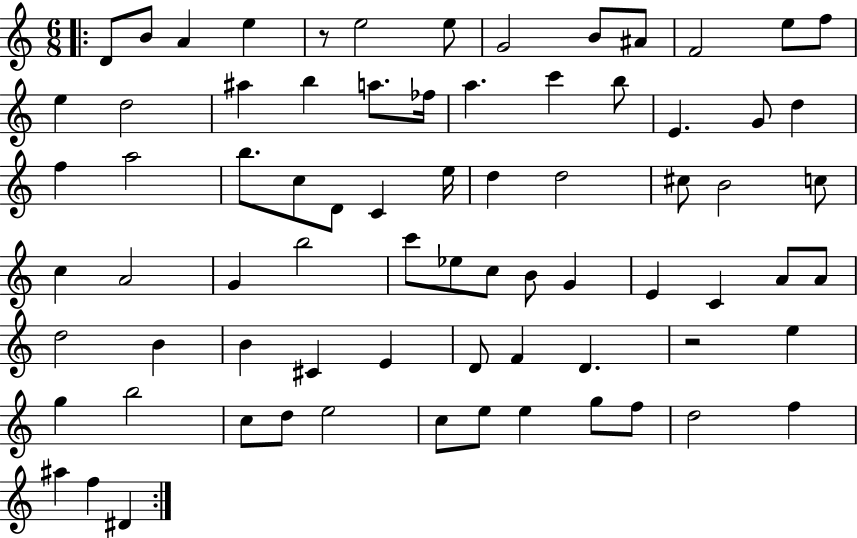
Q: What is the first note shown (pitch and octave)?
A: D4